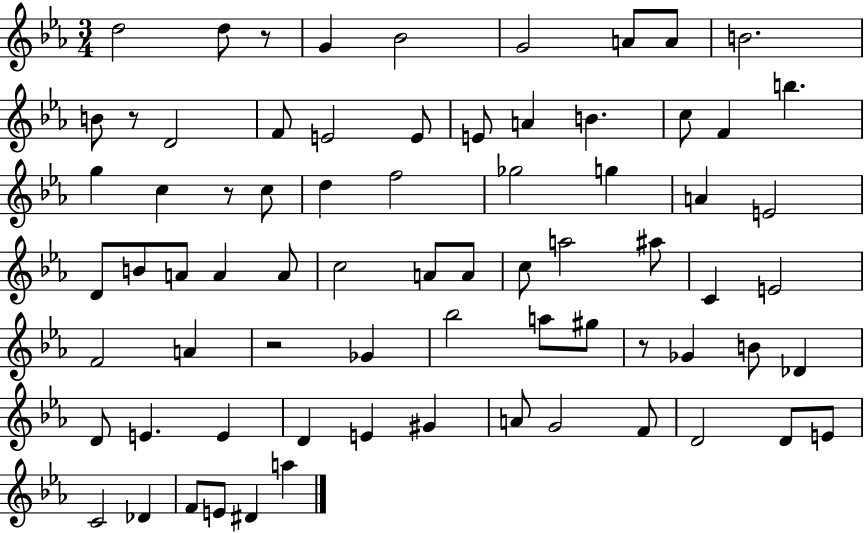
{
  \clef treble
  \numericTimeSignature
  \time 3/4
  \key ees \major
  d''2 d''8 r8 | g'4 bes'2 | g'2 a'8 a'8 | b'2. | \break b'8 r8 d'2 | f'8 e'2 e'8 | e'8 a'4 b'4. | c''8 f'4 b''4. | \break g''4 c''4 r8 c''8 | d''4 f''2 | ges''2 g''4 | a'4 e'2 | \break d'8 b'8 a'8 a'4 a'8 | c''2 a'8 a'8 | c''8 a''2 ais''8 | c'4 e'2 | \break f'2 a'4 | r2 ges'4 | bes''2 a''8 gis''8 | r8 ges'4 b'8 des'4 | \break d'8 e'4. e'4 | d'4 e'4 gis'4 | a'8 g'2 f'8 | d'2 d'8 e'8 | \break c'2 des'4 | f'8 e'8 dis'4 a''4 | \bar "|."
}